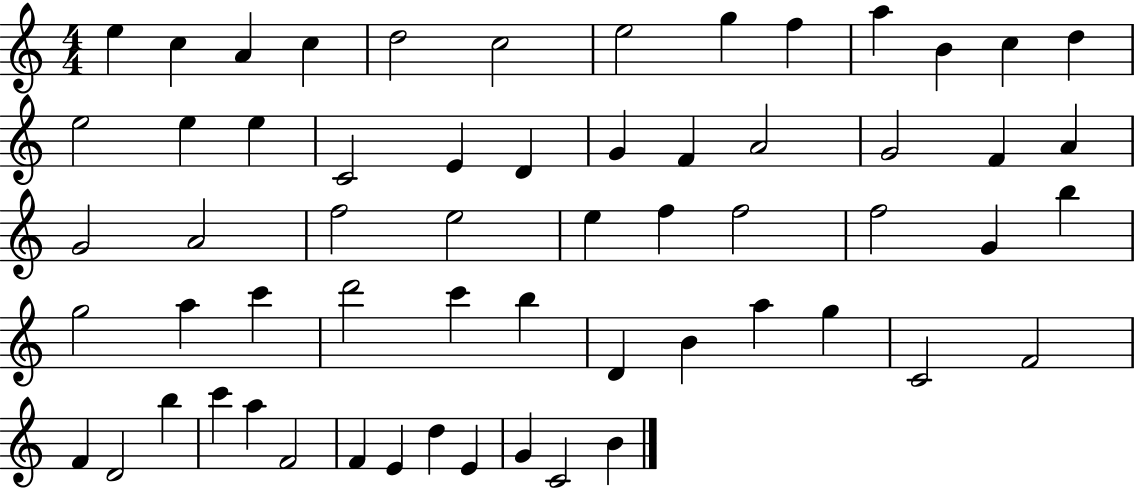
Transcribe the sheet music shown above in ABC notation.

X:1
T:
M:4/4
L:1/8
K:C
e2 c2 A2 c2 | d4 c4 | e4 g2 f2 | a2 B2 c2 d2 |
e4 e2 e2 | C4 E2 D2 | G2 F2 A4 | G4 F2 A2 |
G4 A4 | f4 e4 | e2 f2 f4 | f4 G2 b2 |
g4 a2 c'2 | d'4 c'2 b2 | D2 B2 a2 g2 | C4 F4 |
F2 D4 b2 | c'2 a2 F4 | F2 E2 d2 E2 | G2 C4 B2 |]